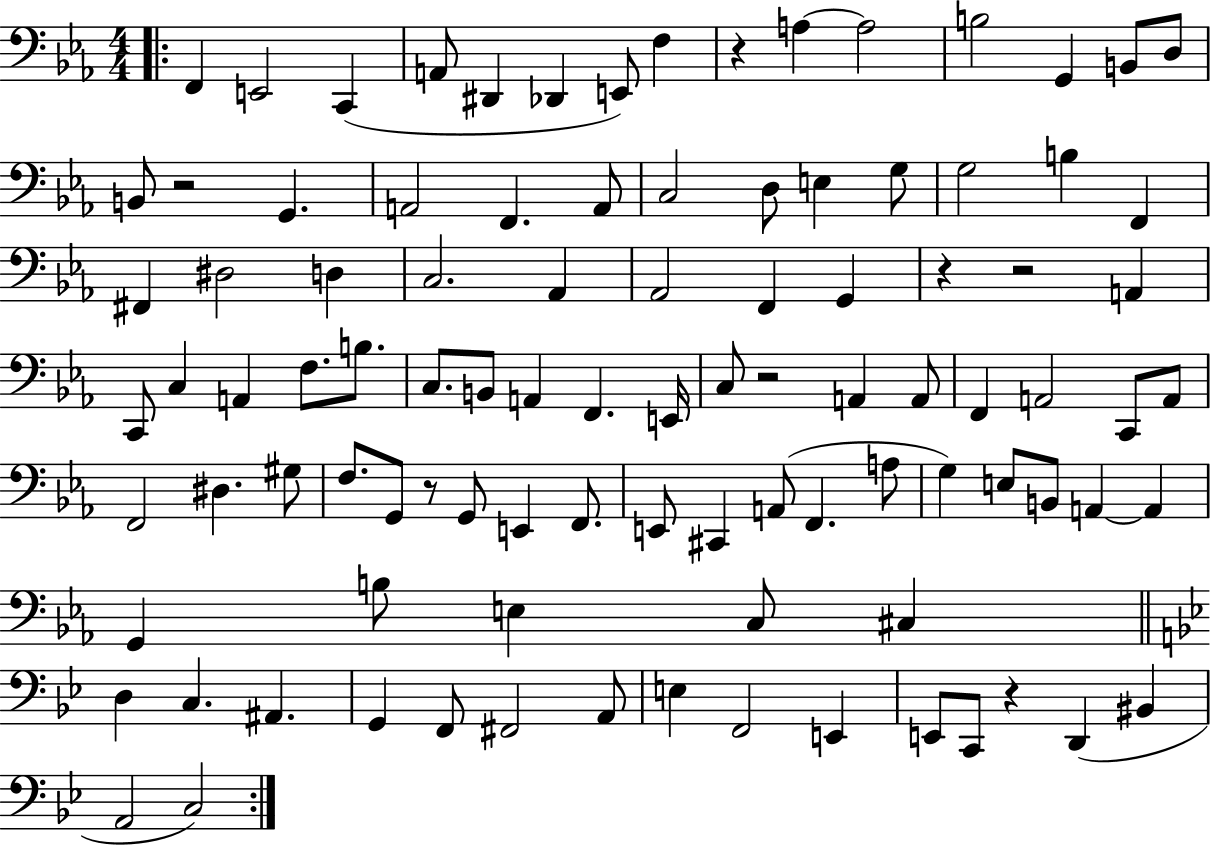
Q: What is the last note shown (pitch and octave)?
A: C3